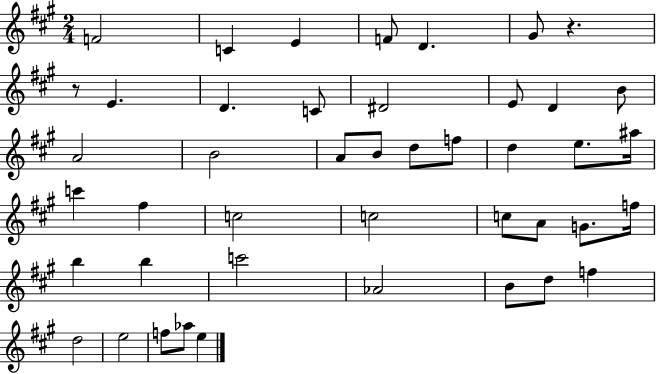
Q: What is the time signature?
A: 2/4